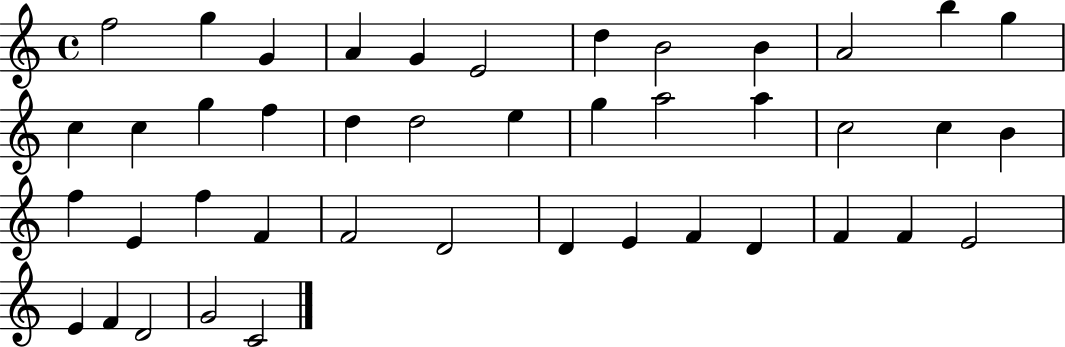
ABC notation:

X:1
T:
M:C
L:1/8
K:C
f4 g2 G2 | A2 G2 E4 | d2 B4 B2 | A4 b2 g2 |
c2 c2 g2 f2 | d2 d4 e2 | g2 a4 a2 | c4 c2 B2 |
f2 E2 f2 F2 | F4 D4 | D2 E2 F2 D2 | F2 F2 E4 |
E2 F2 D4 | G4 C4 |]